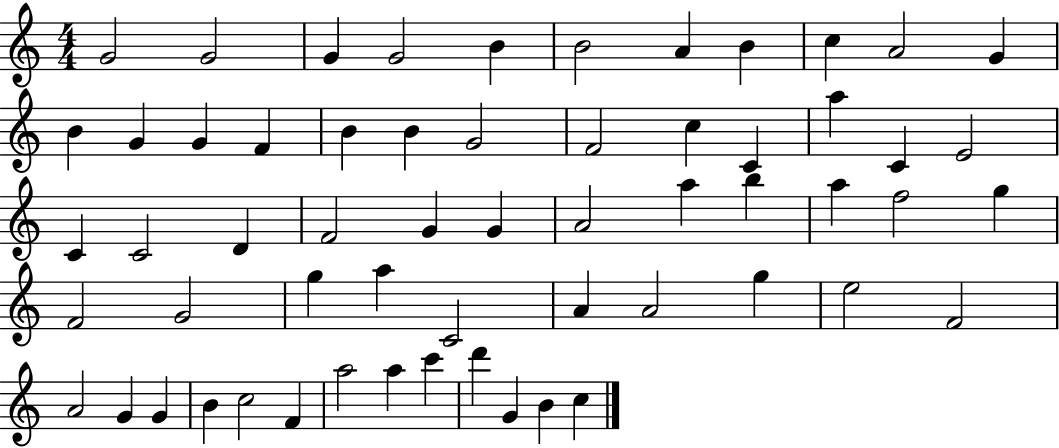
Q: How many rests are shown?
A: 0